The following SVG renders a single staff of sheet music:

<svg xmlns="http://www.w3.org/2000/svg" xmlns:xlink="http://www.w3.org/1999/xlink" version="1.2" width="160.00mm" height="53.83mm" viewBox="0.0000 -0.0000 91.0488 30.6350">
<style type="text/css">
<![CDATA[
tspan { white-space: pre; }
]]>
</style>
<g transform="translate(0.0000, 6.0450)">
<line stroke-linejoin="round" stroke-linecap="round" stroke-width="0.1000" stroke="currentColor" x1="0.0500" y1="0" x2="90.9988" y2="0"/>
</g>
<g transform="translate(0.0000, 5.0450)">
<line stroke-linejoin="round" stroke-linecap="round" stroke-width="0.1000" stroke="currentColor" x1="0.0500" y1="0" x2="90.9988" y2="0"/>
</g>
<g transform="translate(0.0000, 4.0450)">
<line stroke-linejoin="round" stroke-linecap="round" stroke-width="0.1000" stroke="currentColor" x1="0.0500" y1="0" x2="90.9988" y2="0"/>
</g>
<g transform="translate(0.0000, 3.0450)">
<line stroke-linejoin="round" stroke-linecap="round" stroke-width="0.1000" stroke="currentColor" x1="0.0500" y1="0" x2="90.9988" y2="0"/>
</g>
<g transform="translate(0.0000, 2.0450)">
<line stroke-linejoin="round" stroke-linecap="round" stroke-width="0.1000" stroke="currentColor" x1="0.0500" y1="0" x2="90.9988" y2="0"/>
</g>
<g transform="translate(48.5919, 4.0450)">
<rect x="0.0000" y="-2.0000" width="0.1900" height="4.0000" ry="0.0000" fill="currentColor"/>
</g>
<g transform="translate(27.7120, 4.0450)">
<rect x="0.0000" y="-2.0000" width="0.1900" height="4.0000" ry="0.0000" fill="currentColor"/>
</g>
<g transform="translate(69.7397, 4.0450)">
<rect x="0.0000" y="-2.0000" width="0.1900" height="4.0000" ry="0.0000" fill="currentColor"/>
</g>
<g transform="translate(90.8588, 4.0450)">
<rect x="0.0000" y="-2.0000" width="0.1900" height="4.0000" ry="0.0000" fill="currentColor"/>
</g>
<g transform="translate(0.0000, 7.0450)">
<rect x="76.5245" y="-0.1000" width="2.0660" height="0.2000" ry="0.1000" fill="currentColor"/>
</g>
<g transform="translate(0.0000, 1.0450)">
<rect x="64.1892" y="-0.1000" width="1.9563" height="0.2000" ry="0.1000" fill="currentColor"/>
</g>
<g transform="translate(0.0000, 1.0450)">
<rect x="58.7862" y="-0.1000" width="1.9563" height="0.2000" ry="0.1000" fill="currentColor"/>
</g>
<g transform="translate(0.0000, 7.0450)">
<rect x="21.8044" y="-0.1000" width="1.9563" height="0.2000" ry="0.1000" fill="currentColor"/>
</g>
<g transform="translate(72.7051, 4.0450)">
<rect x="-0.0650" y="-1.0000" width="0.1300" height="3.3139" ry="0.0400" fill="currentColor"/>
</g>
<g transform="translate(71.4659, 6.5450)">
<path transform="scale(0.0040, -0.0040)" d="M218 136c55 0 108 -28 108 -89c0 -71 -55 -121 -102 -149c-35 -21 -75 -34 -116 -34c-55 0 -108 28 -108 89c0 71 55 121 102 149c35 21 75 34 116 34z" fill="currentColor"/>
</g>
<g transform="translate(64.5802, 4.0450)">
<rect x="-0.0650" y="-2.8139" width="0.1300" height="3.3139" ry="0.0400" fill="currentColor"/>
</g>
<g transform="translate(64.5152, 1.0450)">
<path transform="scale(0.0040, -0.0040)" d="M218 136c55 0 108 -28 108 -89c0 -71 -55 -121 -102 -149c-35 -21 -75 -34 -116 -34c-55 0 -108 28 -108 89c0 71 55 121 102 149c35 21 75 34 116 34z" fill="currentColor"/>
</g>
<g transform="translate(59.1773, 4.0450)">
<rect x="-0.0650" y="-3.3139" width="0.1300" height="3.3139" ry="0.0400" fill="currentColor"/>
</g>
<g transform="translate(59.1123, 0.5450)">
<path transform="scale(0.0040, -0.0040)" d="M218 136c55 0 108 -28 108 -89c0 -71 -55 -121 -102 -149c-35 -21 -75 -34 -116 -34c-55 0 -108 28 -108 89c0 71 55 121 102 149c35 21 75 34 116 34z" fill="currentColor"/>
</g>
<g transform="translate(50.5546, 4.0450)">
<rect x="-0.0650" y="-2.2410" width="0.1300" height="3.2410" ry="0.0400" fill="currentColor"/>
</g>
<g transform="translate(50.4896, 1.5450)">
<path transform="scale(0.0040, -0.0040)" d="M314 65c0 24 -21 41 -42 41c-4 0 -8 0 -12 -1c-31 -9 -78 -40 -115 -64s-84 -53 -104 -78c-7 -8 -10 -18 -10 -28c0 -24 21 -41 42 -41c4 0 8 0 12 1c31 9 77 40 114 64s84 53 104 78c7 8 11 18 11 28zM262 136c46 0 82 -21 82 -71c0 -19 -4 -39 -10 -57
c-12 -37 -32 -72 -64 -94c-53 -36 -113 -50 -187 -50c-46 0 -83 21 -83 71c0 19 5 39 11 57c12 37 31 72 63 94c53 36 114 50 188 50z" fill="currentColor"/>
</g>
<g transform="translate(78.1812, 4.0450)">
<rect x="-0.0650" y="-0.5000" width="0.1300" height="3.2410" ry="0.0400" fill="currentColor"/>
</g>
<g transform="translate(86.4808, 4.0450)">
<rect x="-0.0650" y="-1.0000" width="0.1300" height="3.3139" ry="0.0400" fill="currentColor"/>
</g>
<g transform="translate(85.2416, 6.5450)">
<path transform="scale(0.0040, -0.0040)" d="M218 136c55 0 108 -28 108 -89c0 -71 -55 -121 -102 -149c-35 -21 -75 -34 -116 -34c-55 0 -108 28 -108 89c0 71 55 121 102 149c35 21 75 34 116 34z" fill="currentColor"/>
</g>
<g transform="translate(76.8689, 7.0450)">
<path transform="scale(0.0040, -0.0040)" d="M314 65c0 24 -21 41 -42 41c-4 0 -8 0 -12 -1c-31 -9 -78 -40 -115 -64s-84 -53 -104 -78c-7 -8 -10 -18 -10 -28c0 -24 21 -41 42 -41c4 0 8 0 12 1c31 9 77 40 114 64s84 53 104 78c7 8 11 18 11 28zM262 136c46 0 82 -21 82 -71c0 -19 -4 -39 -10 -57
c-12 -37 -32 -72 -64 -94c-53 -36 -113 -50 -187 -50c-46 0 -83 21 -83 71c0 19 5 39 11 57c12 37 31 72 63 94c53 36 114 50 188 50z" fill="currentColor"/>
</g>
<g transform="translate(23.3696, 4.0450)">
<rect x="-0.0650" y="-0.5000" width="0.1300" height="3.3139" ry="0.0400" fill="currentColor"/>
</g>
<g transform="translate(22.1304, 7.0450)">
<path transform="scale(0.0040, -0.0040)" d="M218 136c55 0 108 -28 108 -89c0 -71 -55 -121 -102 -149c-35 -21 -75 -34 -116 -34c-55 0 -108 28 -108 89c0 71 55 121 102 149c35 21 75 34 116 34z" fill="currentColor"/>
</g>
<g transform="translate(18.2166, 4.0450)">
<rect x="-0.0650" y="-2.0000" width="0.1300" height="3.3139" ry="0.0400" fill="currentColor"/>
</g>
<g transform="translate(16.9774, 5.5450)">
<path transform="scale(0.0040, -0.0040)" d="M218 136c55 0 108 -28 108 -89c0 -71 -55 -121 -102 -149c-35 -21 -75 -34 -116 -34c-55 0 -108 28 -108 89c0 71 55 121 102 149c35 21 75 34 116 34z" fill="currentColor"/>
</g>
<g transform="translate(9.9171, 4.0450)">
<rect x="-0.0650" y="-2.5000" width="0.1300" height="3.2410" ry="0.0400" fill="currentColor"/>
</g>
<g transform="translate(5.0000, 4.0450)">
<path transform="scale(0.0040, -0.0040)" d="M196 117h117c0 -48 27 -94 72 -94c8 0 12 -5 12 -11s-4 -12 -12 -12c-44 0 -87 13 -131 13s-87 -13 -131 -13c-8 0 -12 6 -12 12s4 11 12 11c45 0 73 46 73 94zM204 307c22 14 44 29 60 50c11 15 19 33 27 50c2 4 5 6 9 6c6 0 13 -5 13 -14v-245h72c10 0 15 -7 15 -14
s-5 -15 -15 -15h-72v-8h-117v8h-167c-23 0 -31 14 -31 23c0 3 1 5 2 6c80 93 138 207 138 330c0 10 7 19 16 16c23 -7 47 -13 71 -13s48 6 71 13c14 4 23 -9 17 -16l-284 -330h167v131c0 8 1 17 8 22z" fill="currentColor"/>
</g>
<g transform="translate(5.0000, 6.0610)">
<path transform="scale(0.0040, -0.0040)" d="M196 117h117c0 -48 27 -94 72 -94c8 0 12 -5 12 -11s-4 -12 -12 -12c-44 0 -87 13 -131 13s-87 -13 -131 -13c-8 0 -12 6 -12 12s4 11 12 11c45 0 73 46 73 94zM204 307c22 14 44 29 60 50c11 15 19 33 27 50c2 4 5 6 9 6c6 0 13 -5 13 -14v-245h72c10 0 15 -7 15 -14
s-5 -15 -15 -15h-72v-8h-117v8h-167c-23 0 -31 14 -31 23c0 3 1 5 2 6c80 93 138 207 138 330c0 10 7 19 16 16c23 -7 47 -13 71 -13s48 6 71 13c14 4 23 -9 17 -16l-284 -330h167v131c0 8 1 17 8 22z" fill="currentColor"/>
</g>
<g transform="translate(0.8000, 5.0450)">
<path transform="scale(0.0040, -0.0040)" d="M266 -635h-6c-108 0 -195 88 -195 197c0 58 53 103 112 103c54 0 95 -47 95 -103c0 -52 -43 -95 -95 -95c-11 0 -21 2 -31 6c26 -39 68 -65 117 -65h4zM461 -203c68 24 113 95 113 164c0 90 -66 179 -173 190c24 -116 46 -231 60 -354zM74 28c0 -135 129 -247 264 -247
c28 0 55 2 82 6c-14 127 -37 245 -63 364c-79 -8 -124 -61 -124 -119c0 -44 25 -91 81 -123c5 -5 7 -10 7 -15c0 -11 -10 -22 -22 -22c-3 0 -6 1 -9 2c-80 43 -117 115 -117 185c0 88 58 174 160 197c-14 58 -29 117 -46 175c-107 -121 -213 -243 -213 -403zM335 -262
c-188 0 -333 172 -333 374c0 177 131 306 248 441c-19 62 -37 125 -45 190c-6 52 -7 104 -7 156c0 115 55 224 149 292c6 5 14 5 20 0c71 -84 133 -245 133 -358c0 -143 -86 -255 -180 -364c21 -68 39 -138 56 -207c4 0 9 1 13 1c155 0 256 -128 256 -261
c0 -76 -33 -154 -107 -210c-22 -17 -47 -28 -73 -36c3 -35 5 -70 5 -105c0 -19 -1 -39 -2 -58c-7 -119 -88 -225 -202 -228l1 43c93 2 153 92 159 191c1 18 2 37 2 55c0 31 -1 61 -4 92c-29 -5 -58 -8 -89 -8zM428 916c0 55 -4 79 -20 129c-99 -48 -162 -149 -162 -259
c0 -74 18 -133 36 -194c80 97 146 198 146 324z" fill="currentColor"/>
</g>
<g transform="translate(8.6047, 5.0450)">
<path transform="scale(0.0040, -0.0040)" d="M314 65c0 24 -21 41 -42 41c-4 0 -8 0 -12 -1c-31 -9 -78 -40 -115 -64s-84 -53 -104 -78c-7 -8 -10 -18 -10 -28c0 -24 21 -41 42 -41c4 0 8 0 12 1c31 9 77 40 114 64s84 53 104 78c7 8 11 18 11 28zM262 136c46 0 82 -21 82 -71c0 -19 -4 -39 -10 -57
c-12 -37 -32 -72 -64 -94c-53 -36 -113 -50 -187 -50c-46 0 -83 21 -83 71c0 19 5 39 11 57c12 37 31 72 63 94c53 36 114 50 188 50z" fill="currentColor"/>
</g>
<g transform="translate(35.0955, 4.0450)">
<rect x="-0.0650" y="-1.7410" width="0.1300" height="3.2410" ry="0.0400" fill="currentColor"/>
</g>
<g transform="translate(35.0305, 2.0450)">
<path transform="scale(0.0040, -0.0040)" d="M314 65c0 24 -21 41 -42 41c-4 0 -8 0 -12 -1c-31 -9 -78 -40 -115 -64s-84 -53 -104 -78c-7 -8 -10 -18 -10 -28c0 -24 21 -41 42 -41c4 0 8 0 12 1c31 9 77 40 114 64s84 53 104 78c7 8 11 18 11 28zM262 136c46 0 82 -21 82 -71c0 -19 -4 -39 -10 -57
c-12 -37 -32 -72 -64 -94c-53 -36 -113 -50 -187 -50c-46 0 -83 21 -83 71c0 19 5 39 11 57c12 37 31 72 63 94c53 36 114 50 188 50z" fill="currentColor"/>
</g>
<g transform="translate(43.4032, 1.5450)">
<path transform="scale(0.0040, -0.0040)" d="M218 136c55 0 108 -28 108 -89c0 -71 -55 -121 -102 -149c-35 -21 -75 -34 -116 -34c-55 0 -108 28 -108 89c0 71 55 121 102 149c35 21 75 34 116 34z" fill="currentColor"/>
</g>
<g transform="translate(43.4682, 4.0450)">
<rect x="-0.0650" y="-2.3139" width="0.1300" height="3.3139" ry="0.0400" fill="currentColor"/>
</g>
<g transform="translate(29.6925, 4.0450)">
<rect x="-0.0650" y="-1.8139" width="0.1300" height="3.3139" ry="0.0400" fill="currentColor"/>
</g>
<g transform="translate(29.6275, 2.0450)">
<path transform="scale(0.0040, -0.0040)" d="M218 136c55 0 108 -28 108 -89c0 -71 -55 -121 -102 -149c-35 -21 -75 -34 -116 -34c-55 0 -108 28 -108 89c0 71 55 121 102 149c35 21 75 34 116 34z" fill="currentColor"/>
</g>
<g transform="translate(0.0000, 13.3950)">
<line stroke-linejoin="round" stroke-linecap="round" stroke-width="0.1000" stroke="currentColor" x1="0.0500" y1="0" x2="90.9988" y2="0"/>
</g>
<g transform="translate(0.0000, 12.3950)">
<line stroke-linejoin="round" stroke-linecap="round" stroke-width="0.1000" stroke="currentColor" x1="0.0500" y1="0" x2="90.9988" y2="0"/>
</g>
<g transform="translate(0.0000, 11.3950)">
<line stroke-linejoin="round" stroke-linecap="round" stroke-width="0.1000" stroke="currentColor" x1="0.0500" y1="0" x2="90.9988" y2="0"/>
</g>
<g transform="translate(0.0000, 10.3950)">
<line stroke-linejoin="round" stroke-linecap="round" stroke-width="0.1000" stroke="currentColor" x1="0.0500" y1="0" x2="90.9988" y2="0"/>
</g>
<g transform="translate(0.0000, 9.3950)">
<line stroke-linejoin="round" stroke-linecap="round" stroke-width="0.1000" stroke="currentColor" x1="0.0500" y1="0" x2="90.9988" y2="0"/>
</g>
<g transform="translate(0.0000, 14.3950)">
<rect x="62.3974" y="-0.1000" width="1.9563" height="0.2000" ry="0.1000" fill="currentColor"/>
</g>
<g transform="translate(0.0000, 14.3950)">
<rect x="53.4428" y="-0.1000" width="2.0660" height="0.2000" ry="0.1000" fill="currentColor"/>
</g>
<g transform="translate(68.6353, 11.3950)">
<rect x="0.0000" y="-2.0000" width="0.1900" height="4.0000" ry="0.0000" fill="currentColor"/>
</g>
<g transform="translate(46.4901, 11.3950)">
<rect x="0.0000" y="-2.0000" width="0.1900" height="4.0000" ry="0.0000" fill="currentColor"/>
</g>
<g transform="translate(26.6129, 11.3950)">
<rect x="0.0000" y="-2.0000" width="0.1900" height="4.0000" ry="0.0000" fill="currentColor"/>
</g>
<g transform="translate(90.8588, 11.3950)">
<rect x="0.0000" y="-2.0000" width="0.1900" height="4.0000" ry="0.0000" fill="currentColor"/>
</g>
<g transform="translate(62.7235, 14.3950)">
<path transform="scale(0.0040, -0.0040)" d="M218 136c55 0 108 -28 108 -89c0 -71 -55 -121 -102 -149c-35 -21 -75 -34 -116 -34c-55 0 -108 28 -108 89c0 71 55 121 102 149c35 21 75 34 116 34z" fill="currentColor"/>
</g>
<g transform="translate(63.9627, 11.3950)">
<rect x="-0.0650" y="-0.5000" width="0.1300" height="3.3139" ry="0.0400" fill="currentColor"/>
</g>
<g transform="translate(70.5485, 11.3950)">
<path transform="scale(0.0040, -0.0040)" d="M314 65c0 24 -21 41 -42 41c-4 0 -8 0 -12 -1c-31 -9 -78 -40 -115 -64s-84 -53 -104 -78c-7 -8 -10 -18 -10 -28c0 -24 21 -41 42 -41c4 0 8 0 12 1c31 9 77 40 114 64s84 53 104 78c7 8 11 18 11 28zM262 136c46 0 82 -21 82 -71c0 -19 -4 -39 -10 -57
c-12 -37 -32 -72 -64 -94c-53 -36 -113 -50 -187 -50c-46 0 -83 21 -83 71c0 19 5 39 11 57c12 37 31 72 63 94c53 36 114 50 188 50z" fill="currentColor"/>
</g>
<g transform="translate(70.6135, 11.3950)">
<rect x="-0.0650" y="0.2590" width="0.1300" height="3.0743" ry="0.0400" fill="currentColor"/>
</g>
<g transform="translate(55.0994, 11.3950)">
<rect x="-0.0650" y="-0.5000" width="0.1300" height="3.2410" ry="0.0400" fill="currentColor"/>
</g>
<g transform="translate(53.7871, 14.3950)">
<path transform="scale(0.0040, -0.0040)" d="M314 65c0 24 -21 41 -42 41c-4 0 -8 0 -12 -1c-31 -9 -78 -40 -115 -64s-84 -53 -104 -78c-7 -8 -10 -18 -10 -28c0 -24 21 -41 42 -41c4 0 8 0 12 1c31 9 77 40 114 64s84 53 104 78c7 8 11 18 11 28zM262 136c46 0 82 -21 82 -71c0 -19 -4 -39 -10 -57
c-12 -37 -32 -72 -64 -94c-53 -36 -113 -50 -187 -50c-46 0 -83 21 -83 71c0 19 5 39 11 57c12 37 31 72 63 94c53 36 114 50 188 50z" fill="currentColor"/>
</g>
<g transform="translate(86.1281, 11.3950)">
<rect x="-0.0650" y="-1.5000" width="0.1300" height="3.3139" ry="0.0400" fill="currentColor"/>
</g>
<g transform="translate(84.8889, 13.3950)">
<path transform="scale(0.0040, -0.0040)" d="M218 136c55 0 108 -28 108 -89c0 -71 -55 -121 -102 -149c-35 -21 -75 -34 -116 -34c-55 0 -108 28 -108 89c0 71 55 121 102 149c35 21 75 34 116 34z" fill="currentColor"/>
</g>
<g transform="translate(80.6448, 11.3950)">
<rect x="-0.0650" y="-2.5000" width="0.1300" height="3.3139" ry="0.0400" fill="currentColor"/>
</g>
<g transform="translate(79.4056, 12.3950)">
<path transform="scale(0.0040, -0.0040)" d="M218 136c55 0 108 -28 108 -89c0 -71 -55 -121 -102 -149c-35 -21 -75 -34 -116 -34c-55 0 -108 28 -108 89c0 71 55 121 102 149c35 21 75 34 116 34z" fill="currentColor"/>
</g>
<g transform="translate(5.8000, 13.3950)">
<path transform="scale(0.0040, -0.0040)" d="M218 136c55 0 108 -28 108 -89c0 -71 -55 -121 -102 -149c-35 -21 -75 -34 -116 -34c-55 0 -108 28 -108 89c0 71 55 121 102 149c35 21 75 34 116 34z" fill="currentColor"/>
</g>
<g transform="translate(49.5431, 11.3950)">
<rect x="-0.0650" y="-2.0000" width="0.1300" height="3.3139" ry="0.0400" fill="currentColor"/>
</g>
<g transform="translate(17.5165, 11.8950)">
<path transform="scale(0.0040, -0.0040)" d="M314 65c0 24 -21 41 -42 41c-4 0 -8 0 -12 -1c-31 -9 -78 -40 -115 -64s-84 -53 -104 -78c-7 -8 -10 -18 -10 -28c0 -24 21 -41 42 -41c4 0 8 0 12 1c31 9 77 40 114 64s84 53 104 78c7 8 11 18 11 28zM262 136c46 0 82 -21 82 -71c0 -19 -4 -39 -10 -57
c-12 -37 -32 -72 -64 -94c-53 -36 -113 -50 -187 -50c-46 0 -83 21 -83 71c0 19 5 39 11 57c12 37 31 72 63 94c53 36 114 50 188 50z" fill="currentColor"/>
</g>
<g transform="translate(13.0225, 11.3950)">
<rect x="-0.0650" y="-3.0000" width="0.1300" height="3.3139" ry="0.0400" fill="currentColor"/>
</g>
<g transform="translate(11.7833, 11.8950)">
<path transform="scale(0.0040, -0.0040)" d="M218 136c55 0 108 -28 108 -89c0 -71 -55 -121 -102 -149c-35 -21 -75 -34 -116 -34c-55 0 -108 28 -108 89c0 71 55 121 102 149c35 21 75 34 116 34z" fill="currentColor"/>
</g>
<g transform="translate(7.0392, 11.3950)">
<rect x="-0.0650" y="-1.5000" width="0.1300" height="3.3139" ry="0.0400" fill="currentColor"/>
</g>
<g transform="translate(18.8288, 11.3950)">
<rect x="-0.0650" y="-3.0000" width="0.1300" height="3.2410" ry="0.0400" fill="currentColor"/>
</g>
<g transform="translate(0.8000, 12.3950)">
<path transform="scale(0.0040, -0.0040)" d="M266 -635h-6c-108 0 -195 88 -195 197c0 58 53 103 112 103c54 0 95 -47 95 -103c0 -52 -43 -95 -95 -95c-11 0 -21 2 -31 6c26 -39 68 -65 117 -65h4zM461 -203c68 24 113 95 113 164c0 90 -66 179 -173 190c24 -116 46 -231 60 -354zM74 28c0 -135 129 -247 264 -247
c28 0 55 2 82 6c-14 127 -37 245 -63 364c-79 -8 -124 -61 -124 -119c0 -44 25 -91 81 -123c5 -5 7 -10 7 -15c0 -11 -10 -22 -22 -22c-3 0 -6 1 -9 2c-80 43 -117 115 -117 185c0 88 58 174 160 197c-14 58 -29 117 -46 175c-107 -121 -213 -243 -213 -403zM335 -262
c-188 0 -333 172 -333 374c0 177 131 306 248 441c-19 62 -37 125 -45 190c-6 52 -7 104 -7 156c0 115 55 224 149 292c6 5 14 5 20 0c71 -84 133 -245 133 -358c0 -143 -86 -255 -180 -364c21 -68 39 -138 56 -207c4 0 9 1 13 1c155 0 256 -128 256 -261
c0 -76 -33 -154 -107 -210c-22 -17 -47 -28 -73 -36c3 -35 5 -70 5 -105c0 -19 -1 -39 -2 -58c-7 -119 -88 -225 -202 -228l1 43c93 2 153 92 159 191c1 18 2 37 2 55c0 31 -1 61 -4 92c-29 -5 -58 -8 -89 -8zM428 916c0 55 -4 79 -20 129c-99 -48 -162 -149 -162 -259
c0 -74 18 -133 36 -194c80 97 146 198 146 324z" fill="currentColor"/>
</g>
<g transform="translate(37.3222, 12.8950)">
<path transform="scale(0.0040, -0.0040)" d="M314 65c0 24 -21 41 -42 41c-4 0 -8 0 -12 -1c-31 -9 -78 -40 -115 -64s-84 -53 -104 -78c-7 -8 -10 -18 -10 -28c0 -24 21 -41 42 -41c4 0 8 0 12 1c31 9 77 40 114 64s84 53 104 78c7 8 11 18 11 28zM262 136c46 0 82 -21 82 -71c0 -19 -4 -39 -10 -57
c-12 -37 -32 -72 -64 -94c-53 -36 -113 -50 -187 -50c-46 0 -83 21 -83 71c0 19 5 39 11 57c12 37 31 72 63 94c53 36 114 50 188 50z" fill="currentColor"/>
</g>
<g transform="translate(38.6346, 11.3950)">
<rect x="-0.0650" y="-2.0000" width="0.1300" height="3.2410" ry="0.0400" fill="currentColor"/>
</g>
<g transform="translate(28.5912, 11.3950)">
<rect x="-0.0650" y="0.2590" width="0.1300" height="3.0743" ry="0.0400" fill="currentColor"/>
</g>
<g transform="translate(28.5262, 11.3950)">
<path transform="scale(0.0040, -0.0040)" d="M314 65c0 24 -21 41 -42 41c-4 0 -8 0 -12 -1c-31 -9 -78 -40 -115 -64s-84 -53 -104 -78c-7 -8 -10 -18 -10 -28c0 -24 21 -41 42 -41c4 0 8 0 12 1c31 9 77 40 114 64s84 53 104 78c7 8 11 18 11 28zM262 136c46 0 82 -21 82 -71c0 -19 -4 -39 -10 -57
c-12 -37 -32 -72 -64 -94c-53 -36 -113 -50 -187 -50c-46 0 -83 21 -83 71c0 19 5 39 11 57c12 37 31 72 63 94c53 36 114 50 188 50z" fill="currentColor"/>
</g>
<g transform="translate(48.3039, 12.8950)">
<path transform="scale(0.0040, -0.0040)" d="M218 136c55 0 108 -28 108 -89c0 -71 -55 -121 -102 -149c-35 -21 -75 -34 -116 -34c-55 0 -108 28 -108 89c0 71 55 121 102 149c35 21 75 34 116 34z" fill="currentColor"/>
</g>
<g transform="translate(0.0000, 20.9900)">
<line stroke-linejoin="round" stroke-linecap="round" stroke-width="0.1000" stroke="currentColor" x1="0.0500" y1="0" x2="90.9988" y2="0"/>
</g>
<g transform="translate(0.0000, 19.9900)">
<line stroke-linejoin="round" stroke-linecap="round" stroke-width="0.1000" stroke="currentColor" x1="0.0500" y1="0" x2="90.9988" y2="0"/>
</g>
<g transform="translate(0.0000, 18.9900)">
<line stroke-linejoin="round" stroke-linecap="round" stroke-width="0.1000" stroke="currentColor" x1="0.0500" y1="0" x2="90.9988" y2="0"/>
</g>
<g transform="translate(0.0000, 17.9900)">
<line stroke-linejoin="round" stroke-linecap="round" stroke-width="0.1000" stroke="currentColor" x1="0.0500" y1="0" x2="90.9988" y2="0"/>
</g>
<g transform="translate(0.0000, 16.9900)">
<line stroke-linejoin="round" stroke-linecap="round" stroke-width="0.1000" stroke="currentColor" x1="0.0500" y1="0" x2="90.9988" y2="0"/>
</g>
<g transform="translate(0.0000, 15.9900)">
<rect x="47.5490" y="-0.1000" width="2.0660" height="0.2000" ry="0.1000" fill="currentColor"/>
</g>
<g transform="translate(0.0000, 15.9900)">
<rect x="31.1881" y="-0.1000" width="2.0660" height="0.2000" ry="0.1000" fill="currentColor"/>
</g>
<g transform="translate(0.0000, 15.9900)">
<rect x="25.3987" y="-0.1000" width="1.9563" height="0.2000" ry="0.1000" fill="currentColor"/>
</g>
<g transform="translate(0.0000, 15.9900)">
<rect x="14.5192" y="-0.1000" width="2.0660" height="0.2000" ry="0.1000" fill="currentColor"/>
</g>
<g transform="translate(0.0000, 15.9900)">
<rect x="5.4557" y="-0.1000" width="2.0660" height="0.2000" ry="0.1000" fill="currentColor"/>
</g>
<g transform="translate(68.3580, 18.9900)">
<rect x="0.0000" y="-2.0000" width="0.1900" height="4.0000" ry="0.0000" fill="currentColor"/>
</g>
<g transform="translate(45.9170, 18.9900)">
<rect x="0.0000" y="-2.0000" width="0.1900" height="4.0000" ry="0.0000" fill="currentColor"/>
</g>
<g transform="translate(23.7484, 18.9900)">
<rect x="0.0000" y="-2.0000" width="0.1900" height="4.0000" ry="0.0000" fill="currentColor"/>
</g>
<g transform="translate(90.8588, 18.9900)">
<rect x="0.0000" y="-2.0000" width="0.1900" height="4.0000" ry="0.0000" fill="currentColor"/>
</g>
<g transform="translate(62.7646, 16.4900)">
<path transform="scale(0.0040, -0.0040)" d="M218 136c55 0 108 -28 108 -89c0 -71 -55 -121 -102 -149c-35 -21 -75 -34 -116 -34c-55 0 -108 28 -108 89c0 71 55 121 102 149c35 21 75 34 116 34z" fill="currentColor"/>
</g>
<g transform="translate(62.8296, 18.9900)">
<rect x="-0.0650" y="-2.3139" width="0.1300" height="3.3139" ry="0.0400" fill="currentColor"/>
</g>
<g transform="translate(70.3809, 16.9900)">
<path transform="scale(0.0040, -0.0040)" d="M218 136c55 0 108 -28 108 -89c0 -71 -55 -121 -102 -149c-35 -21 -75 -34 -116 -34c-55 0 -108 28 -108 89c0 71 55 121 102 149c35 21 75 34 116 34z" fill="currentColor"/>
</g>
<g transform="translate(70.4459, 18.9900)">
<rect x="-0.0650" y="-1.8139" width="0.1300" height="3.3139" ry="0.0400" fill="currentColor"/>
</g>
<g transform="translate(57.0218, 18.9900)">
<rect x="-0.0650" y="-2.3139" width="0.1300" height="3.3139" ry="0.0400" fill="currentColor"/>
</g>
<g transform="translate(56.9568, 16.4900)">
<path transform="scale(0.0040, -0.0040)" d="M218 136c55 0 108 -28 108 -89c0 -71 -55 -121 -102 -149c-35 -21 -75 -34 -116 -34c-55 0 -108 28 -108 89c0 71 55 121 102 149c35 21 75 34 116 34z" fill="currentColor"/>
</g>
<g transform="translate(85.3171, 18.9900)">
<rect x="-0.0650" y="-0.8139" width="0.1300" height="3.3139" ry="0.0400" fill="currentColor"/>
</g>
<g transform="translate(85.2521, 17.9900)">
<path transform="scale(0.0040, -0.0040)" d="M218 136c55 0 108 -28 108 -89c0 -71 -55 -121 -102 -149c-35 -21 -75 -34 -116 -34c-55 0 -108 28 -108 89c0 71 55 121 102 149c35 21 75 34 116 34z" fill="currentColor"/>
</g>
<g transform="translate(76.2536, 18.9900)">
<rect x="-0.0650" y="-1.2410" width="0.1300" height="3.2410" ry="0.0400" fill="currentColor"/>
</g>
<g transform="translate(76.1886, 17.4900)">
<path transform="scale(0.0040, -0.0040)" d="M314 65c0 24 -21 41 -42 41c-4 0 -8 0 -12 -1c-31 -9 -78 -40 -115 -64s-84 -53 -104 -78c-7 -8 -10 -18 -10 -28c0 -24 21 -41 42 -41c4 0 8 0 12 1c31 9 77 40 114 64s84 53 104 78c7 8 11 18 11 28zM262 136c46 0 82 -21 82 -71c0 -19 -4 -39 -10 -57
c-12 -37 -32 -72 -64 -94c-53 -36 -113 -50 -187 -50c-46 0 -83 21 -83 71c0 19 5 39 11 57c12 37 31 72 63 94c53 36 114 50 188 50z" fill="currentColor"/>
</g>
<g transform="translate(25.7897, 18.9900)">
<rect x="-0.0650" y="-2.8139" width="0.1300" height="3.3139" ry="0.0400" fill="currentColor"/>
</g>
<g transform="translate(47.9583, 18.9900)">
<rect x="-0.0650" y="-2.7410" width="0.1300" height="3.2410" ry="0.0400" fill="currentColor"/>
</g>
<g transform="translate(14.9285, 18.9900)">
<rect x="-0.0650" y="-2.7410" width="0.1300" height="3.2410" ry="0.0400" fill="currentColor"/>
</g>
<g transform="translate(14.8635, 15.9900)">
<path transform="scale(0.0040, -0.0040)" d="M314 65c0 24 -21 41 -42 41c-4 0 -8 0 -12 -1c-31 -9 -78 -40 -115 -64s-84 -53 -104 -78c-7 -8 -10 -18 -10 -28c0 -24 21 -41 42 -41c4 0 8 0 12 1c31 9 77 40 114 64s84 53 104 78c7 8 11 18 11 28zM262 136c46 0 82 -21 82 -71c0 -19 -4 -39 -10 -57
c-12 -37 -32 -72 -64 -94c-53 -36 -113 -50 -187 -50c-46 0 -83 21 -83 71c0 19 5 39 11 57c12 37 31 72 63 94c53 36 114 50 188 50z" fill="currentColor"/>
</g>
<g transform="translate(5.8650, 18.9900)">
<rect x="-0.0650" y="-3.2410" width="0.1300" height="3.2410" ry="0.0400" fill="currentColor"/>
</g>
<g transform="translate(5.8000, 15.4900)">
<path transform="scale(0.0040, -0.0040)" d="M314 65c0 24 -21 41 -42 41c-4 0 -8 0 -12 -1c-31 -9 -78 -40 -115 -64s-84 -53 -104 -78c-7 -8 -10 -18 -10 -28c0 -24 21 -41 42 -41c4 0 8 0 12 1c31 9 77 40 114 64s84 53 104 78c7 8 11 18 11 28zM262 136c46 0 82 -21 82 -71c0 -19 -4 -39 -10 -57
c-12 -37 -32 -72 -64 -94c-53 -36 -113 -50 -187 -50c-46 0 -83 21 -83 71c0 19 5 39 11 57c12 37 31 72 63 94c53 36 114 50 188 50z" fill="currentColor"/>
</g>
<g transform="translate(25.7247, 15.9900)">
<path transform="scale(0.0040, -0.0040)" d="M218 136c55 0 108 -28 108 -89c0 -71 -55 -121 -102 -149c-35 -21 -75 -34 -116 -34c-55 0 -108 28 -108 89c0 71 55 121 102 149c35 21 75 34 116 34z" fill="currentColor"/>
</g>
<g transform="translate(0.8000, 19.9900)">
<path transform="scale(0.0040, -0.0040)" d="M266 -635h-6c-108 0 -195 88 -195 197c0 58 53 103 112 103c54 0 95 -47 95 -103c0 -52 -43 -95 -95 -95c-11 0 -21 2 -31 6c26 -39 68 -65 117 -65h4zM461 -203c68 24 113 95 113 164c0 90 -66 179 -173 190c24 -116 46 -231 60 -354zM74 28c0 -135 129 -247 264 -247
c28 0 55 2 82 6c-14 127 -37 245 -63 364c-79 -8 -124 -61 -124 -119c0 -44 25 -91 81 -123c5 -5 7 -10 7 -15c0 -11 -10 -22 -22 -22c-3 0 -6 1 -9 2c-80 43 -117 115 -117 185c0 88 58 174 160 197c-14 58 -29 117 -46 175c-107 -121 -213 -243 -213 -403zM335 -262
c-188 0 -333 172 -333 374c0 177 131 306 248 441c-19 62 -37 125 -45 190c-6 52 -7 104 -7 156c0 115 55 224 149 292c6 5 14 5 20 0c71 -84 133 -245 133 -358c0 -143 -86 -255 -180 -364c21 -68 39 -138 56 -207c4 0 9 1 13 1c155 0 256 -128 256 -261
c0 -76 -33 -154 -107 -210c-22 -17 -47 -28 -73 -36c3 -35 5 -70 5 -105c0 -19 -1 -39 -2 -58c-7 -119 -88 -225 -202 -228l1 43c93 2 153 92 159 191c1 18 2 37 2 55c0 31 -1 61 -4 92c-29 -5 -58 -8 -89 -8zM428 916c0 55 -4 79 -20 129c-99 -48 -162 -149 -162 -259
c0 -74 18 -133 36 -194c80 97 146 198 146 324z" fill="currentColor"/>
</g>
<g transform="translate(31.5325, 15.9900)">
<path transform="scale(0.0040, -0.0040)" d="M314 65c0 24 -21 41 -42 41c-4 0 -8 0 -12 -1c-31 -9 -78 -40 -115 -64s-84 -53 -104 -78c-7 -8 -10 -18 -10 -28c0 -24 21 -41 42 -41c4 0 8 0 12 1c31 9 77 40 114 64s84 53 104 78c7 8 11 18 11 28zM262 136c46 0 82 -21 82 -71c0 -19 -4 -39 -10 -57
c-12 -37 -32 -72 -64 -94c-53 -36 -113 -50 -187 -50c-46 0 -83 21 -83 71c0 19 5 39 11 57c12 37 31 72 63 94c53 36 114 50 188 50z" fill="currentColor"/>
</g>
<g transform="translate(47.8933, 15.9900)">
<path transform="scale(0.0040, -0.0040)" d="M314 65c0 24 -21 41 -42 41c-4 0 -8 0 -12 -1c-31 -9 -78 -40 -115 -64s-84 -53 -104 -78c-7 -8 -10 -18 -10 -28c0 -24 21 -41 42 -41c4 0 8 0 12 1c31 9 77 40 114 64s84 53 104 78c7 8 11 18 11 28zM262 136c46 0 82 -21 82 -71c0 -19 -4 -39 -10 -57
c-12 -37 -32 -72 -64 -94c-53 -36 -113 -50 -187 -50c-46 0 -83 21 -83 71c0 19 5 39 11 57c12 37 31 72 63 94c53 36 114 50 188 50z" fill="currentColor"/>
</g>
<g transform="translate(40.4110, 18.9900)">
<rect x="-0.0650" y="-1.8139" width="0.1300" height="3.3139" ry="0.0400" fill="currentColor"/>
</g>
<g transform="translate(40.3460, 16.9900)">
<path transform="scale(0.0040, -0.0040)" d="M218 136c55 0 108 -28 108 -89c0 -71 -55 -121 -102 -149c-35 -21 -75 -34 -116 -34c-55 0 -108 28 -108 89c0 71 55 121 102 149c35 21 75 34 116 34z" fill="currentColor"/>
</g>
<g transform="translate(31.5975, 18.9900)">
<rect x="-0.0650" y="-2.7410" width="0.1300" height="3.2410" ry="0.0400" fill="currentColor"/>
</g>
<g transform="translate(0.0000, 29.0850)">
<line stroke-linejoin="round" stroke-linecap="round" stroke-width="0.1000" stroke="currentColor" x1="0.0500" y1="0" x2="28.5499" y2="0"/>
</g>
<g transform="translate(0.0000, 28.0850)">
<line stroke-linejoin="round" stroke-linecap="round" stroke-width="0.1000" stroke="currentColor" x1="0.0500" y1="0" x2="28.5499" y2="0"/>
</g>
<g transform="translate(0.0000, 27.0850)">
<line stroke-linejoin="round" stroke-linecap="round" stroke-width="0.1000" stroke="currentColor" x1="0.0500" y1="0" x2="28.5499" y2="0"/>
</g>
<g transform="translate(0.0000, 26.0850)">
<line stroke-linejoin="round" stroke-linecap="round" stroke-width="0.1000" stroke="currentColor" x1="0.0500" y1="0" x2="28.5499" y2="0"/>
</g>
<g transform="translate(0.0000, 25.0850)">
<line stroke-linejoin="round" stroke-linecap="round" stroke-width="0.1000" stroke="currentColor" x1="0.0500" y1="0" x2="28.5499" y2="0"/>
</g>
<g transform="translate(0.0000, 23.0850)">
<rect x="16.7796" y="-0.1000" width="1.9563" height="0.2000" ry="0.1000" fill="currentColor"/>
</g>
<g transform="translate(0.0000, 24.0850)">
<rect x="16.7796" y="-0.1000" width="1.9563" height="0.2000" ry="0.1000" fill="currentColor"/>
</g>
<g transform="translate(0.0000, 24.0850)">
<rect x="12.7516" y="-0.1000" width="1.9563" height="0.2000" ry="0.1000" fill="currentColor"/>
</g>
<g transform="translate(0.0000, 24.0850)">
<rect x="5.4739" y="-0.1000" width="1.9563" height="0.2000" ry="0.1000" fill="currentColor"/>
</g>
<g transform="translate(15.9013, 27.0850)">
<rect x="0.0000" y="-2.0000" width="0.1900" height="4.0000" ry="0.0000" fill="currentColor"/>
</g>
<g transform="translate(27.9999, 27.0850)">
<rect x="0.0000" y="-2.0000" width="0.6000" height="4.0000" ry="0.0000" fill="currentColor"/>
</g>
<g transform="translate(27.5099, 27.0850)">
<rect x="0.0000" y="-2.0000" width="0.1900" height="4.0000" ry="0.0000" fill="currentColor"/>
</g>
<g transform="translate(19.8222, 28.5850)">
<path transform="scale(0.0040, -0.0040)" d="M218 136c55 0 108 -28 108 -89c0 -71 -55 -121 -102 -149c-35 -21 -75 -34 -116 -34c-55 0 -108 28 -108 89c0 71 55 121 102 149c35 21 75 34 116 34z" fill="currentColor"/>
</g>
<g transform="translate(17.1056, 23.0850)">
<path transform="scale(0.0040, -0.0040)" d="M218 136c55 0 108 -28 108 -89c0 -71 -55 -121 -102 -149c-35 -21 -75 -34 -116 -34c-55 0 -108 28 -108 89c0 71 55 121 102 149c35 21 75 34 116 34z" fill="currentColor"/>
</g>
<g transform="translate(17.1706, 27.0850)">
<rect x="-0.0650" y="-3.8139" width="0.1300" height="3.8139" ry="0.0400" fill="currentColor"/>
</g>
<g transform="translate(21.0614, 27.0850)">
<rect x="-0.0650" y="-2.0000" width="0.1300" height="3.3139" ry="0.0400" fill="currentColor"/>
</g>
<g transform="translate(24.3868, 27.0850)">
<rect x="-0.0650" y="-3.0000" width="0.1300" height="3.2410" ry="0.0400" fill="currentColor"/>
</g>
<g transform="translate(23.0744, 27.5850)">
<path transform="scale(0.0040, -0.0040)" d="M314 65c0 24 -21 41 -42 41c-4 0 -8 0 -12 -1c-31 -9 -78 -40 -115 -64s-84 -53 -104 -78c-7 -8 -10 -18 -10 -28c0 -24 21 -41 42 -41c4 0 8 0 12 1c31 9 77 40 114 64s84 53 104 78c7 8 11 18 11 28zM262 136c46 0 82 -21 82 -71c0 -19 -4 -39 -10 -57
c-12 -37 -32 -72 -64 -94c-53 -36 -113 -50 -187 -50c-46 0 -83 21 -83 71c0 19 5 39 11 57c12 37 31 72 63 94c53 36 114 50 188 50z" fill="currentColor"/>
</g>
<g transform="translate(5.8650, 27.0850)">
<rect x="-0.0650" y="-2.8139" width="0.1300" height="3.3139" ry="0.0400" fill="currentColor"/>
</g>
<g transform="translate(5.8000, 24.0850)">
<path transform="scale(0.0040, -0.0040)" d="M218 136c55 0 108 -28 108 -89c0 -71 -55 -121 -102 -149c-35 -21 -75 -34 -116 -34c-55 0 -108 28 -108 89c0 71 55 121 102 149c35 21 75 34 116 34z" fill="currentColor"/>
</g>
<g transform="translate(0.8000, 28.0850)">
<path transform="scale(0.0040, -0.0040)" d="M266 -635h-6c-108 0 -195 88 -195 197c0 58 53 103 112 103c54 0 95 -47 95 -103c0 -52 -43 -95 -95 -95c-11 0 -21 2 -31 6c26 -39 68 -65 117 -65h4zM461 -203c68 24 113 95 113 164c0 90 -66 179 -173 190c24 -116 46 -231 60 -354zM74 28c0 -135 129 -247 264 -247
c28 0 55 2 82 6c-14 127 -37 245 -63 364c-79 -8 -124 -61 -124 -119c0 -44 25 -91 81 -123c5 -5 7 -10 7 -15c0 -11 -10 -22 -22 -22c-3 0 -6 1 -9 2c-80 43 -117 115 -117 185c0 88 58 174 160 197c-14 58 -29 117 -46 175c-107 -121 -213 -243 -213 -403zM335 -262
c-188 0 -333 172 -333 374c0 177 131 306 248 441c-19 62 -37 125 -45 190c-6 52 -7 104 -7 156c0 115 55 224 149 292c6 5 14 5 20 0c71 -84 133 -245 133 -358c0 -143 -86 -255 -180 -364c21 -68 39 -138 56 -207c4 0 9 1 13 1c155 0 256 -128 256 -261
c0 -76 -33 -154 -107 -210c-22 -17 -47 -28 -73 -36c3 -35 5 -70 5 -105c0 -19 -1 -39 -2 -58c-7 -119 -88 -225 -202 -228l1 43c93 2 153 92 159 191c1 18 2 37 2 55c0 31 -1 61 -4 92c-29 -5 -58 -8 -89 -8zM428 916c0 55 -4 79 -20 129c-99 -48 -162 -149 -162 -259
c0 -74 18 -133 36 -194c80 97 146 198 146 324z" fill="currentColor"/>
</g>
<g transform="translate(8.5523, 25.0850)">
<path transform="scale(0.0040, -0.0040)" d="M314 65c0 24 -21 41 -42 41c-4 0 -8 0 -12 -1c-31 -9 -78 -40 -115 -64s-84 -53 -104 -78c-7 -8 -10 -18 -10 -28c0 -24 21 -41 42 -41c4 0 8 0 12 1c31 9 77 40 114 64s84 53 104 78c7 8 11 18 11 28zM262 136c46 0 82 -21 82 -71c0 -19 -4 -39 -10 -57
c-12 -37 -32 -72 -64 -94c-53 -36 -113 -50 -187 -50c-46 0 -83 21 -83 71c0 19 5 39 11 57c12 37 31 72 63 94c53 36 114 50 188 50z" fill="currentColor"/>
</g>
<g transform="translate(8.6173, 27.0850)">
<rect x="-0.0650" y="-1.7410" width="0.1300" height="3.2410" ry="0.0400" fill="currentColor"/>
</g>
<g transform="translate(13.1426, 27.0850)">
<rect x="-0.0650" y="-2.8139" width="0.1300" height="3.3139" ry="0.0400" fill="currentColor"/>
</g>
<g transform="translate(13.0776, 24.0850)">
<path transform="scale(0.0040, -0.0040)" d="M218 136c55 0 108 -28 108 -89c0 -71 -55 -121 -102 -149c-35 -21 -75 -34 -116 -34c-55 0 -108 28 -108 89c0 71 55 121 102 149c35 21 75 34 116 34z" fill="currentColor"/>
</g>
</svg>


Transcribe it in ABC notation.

X:1
T:
M:4/4
L:1/8
K:C
G4 F2 C2 | f2 f4 g2 | g4 b2 a2 | D2 C4 D2 |
E2 A2 A4 | B4 F4 | F2 C4 C2 | B4 G2 E2 |
b4 a4 | a2 a4 f2 | a4 g2 g2 | f2 e4 d2 |
a2 f4 a2 | c'2 F2 A4 |]